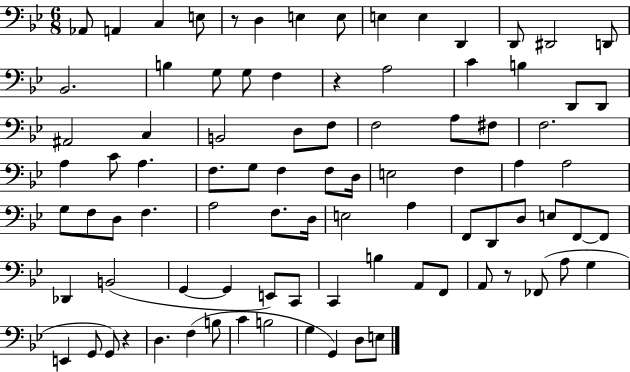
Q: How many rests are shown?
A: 4